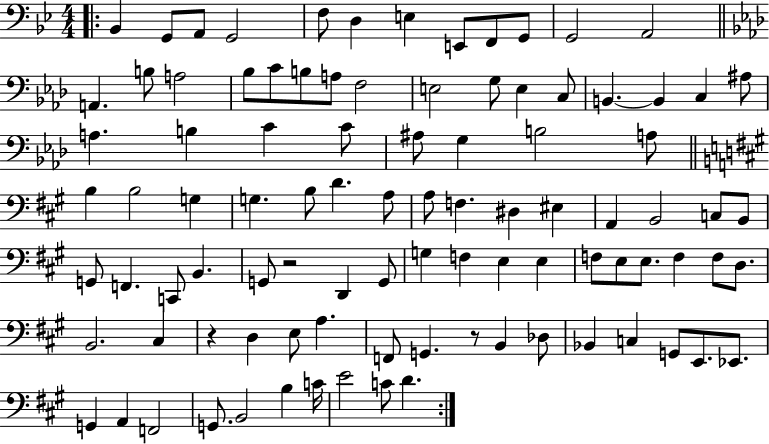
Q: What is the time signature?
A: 4/4